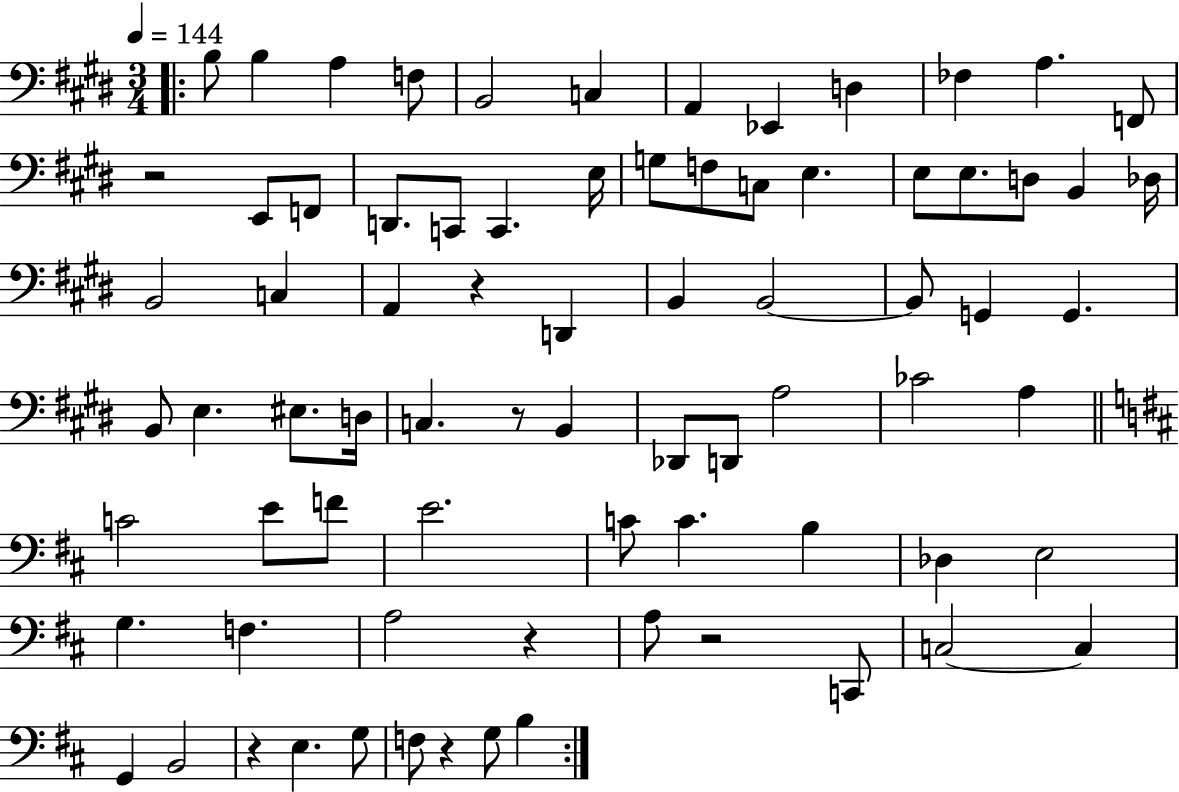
{
  \clef bass
  \numericTimeSignature
  \time 3/4
  \key e \major
  \tempo 4 = 144
  \repeat volta 2 { \bar ".|:" b8 b4 a4 f8 | b,2 c4 | a,4 ees,4 d4 | fes4 a4. f,8 | \break r2 e,8 f,8 | d,8. c,8 c,4. e16 | g8 f8 c8 e4. | e8 e8. d8 b,4 des16 | \break b,2 c4 | a,4 r4 d,4 | b,4 b,2~ | b,8 g,4 g,4. | \break b,8 e4. eis8. d16 | c4. r8 b,4 | des,8 d,8 a2 | ces'2 a4 | \break \bar "||" \break \key b \minor c'2 e'8 f'8 | e'2. | c'8 c'4. b4 | des4 e2 | \break g4. f4. | a2 r4 | a8 r2 c,8 | c2~ c4 | \break g,4 b,2 | r4 e4. g8 | f8 r4 g8 b4 | }
}